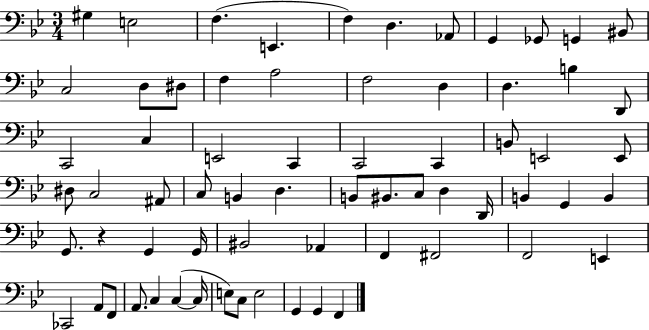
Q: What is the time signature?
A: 3/4